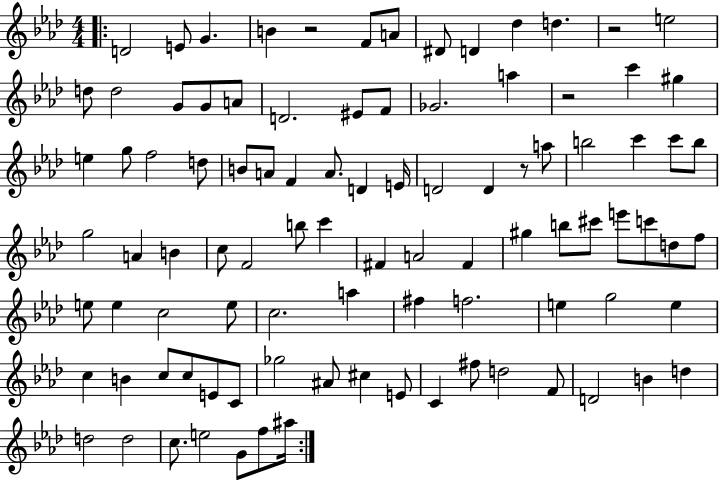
{
  \clef treble
  \numericTimeSignature
  \time 4/4
  \key aes \major
  \repeat volta 2 { \bar ".|:" d'2 e'8 g'4. | b'4 r2 f'8 a'8 | dis'8 d'4 des''4 d''4. | r2 e''2 | \break d''8 d''2 g'8 g'8 a'8 | d'2. eis'8 f'8 | ges'2. a''4 | r2 c'''4 gis''4 | \break e''4 g''8 f''2 d''8 | b'8 a'8 f'4 a'8. d'4 e'16 | d'2 d'4 r8 a''8 | b''2 c'''4 c'''8 b''8 | \break g''2 a'4 b'4 | c''8 f'2 b''8 c'''4 | fis'4 a'2 fis'4 | gis''4 b''8 cis'''8 e'''8 c'''8 d''8 f''8 | \break e''8 e''4 c''2 e''8 | c''2. a''4 | fis''4 f''2. | e''4 g''2 e''4 | \break c''4 b'4 c''8 c''8 e'8 c'8 | ges''2 ais'8 cis''4 e'8 | c'4 fis''8 d''2 f'8 | d'2 b'4 d''4 | \break d''2 d''2 | c''8. e''2 g'8 f''8 ais''16 | }
}